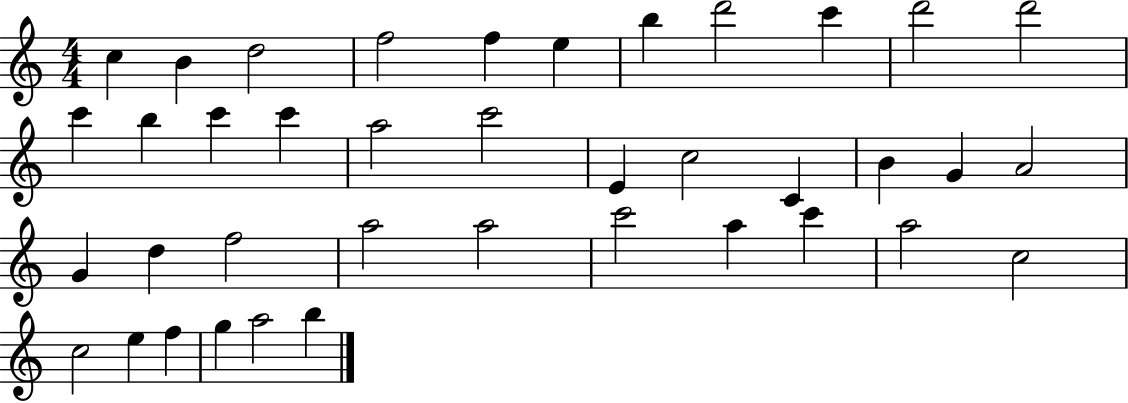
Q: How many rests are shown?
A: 0